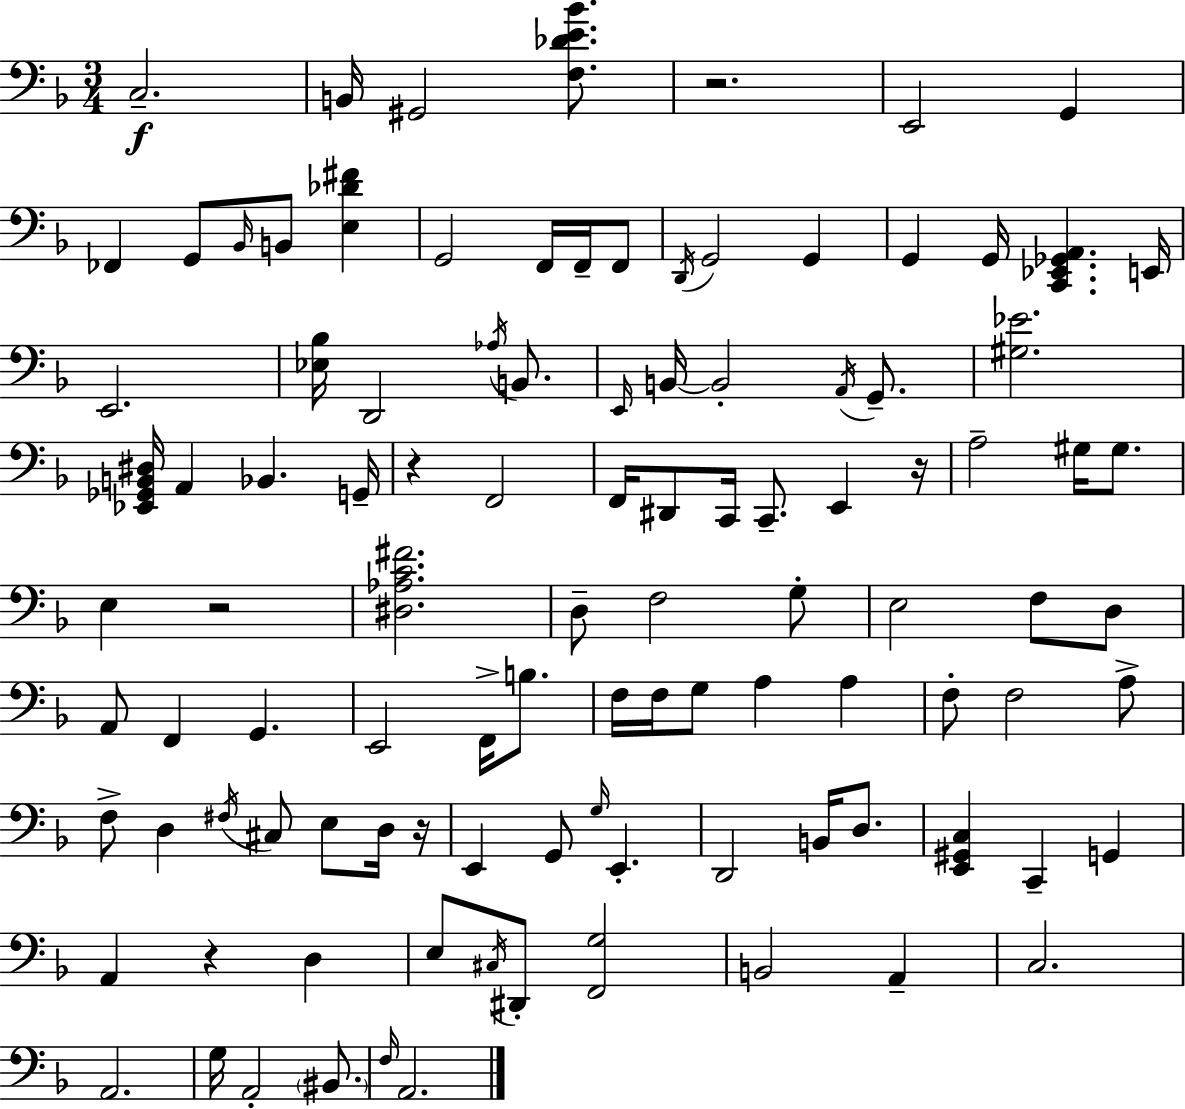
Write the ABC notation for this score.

X:1
T:
M:3/4
L:1/8
K:F clef=bass
!f!!tenuto!C,6 | =B,,/2 ^G,,4 [F,_DE_B]3/2 | z6 | E,,4 G,,2 |
_F,,2 G,, {B,,/2} =B,, [E,_D^F]2 | G,,4 F,,/2 !tenuto!F,,/2 F,, | {/D,,/2} G,,4 G,,2 | G,,2 G,,/2 [C,,_E,,_G,,A,,]3 =E,,/2 |
E,,6 | [_E,B,]/2 D,,4 {/_A,/2} =B,,3/2 | {E,,/2} =B,,/2- .=B,,4 {/A,,/2} !tenuto!G,,3/2 | [^G,_E]6 |
[_E,,_G,,=B,,^D,]/2 A,,2 _B,,3 !tenuto!=G,,/2 | z2 F,,4 | F,,/2 ^D,, C,,/2 !tenuto!C,,3/2 E,,2 z/2 | !tenuto!A,4 ^G,/2 ^G,3/2 |
E,2 z4 | [^D,_A,C^F]6 | !tenuto!D, F,4 .G, | E,4 F, D, |
A,, F,,2 G,,3 | E,,4 !accent!F,,/2 =B,3/2 | F,/2 F,/2 G, A,2 A,2 | .F, F,4 !accent!A, |
!accent!F, D,2 {/^F,/2} ^C, E, D,/2 z/2 | E,,2 G,, {G,/2} .E,,3 | D,,4 =B,,/2 D,3/2 | [E,,^G,,C,]2 !tenuto!C,,2 =G,,2 |
A,,2 z2 D,2 | E, {/^C,/2} .^D,, [F,,G,]4 | =B,,4 !tenuto!A,,2 | C,6 |
A,,6 | G,/2 .A,,4 ^B,,3/2 | {F,/2} A,,6 |]